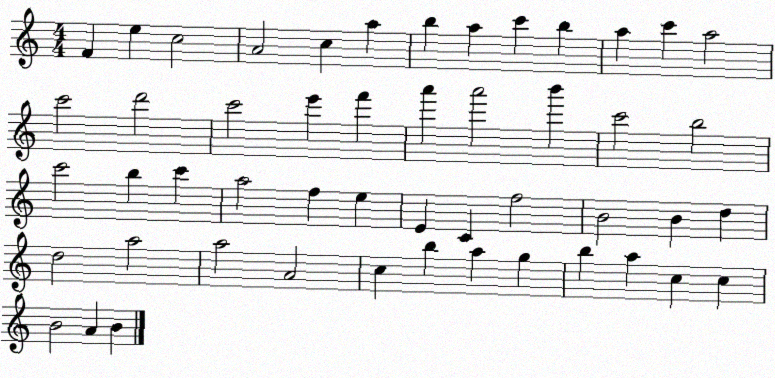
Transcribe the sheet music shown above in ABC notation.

X:1
T:
M:4/4
L:1/8
K:C
F2 e2 c4 | A4 c2 a2 | b2 a2 c'2 b2 | a2 c'2 a4 |
c'4 d'4 | c'4 e'2 f'2 | a'2 a'4 b'2 | c'4 b4 |
c'4 b2 c'2 | a4 f2 e2 | E2 C2 f4 | B4 B2 d2 |
d4 a4 | a4 A4 | c2 b2 a2 g2 | b2 a2 c2 c2 |
B4 A2 B2 |]